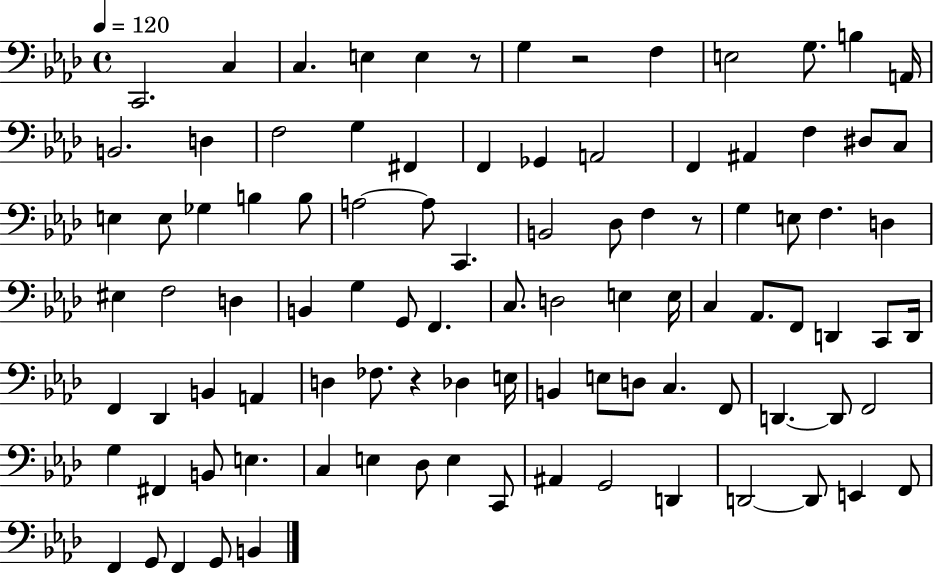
{
  \clef bass
  \time 4/4
  \defaultTimeSignature
  \key aes \major
  \tempo 4 = 120
  c,2. c4 | c4. e4 e4 r8 | g4 r2 f4 | e2 g8. b4 a,16 | \break b,2. d4 | f2 g4 fis,4 | f,4 ges,4 a,2 | f,4 ais,4 f4 dis8 c8 | \break e4 e8 ges4 b4 b8 | a2~ a8 c,4. | b,2 des8 f4 r8 | g4 e8 f4. d4 | \break eis4 f2 d4 | b,4 g4 g,8 f,4. | c8. d2 e4 e16 | c4 aes,8. f,8 d,4 c,8 d,16 | \break f,4 des,4 b,4 a,4 | d4 fes8. r4 des4 e16 | b,4 e8 d8 c4. f,8 | d,4.~ d,8 f,2 | \break g4 fis,4 b,8 e4. | c4 e4 des8 e4 c,8 | ais,4 g,2 d,4 | d,2~ d,8 e,4 f,8 | \break f,4 g,8 f,4 g,8 b,4 | \bar "|."
}